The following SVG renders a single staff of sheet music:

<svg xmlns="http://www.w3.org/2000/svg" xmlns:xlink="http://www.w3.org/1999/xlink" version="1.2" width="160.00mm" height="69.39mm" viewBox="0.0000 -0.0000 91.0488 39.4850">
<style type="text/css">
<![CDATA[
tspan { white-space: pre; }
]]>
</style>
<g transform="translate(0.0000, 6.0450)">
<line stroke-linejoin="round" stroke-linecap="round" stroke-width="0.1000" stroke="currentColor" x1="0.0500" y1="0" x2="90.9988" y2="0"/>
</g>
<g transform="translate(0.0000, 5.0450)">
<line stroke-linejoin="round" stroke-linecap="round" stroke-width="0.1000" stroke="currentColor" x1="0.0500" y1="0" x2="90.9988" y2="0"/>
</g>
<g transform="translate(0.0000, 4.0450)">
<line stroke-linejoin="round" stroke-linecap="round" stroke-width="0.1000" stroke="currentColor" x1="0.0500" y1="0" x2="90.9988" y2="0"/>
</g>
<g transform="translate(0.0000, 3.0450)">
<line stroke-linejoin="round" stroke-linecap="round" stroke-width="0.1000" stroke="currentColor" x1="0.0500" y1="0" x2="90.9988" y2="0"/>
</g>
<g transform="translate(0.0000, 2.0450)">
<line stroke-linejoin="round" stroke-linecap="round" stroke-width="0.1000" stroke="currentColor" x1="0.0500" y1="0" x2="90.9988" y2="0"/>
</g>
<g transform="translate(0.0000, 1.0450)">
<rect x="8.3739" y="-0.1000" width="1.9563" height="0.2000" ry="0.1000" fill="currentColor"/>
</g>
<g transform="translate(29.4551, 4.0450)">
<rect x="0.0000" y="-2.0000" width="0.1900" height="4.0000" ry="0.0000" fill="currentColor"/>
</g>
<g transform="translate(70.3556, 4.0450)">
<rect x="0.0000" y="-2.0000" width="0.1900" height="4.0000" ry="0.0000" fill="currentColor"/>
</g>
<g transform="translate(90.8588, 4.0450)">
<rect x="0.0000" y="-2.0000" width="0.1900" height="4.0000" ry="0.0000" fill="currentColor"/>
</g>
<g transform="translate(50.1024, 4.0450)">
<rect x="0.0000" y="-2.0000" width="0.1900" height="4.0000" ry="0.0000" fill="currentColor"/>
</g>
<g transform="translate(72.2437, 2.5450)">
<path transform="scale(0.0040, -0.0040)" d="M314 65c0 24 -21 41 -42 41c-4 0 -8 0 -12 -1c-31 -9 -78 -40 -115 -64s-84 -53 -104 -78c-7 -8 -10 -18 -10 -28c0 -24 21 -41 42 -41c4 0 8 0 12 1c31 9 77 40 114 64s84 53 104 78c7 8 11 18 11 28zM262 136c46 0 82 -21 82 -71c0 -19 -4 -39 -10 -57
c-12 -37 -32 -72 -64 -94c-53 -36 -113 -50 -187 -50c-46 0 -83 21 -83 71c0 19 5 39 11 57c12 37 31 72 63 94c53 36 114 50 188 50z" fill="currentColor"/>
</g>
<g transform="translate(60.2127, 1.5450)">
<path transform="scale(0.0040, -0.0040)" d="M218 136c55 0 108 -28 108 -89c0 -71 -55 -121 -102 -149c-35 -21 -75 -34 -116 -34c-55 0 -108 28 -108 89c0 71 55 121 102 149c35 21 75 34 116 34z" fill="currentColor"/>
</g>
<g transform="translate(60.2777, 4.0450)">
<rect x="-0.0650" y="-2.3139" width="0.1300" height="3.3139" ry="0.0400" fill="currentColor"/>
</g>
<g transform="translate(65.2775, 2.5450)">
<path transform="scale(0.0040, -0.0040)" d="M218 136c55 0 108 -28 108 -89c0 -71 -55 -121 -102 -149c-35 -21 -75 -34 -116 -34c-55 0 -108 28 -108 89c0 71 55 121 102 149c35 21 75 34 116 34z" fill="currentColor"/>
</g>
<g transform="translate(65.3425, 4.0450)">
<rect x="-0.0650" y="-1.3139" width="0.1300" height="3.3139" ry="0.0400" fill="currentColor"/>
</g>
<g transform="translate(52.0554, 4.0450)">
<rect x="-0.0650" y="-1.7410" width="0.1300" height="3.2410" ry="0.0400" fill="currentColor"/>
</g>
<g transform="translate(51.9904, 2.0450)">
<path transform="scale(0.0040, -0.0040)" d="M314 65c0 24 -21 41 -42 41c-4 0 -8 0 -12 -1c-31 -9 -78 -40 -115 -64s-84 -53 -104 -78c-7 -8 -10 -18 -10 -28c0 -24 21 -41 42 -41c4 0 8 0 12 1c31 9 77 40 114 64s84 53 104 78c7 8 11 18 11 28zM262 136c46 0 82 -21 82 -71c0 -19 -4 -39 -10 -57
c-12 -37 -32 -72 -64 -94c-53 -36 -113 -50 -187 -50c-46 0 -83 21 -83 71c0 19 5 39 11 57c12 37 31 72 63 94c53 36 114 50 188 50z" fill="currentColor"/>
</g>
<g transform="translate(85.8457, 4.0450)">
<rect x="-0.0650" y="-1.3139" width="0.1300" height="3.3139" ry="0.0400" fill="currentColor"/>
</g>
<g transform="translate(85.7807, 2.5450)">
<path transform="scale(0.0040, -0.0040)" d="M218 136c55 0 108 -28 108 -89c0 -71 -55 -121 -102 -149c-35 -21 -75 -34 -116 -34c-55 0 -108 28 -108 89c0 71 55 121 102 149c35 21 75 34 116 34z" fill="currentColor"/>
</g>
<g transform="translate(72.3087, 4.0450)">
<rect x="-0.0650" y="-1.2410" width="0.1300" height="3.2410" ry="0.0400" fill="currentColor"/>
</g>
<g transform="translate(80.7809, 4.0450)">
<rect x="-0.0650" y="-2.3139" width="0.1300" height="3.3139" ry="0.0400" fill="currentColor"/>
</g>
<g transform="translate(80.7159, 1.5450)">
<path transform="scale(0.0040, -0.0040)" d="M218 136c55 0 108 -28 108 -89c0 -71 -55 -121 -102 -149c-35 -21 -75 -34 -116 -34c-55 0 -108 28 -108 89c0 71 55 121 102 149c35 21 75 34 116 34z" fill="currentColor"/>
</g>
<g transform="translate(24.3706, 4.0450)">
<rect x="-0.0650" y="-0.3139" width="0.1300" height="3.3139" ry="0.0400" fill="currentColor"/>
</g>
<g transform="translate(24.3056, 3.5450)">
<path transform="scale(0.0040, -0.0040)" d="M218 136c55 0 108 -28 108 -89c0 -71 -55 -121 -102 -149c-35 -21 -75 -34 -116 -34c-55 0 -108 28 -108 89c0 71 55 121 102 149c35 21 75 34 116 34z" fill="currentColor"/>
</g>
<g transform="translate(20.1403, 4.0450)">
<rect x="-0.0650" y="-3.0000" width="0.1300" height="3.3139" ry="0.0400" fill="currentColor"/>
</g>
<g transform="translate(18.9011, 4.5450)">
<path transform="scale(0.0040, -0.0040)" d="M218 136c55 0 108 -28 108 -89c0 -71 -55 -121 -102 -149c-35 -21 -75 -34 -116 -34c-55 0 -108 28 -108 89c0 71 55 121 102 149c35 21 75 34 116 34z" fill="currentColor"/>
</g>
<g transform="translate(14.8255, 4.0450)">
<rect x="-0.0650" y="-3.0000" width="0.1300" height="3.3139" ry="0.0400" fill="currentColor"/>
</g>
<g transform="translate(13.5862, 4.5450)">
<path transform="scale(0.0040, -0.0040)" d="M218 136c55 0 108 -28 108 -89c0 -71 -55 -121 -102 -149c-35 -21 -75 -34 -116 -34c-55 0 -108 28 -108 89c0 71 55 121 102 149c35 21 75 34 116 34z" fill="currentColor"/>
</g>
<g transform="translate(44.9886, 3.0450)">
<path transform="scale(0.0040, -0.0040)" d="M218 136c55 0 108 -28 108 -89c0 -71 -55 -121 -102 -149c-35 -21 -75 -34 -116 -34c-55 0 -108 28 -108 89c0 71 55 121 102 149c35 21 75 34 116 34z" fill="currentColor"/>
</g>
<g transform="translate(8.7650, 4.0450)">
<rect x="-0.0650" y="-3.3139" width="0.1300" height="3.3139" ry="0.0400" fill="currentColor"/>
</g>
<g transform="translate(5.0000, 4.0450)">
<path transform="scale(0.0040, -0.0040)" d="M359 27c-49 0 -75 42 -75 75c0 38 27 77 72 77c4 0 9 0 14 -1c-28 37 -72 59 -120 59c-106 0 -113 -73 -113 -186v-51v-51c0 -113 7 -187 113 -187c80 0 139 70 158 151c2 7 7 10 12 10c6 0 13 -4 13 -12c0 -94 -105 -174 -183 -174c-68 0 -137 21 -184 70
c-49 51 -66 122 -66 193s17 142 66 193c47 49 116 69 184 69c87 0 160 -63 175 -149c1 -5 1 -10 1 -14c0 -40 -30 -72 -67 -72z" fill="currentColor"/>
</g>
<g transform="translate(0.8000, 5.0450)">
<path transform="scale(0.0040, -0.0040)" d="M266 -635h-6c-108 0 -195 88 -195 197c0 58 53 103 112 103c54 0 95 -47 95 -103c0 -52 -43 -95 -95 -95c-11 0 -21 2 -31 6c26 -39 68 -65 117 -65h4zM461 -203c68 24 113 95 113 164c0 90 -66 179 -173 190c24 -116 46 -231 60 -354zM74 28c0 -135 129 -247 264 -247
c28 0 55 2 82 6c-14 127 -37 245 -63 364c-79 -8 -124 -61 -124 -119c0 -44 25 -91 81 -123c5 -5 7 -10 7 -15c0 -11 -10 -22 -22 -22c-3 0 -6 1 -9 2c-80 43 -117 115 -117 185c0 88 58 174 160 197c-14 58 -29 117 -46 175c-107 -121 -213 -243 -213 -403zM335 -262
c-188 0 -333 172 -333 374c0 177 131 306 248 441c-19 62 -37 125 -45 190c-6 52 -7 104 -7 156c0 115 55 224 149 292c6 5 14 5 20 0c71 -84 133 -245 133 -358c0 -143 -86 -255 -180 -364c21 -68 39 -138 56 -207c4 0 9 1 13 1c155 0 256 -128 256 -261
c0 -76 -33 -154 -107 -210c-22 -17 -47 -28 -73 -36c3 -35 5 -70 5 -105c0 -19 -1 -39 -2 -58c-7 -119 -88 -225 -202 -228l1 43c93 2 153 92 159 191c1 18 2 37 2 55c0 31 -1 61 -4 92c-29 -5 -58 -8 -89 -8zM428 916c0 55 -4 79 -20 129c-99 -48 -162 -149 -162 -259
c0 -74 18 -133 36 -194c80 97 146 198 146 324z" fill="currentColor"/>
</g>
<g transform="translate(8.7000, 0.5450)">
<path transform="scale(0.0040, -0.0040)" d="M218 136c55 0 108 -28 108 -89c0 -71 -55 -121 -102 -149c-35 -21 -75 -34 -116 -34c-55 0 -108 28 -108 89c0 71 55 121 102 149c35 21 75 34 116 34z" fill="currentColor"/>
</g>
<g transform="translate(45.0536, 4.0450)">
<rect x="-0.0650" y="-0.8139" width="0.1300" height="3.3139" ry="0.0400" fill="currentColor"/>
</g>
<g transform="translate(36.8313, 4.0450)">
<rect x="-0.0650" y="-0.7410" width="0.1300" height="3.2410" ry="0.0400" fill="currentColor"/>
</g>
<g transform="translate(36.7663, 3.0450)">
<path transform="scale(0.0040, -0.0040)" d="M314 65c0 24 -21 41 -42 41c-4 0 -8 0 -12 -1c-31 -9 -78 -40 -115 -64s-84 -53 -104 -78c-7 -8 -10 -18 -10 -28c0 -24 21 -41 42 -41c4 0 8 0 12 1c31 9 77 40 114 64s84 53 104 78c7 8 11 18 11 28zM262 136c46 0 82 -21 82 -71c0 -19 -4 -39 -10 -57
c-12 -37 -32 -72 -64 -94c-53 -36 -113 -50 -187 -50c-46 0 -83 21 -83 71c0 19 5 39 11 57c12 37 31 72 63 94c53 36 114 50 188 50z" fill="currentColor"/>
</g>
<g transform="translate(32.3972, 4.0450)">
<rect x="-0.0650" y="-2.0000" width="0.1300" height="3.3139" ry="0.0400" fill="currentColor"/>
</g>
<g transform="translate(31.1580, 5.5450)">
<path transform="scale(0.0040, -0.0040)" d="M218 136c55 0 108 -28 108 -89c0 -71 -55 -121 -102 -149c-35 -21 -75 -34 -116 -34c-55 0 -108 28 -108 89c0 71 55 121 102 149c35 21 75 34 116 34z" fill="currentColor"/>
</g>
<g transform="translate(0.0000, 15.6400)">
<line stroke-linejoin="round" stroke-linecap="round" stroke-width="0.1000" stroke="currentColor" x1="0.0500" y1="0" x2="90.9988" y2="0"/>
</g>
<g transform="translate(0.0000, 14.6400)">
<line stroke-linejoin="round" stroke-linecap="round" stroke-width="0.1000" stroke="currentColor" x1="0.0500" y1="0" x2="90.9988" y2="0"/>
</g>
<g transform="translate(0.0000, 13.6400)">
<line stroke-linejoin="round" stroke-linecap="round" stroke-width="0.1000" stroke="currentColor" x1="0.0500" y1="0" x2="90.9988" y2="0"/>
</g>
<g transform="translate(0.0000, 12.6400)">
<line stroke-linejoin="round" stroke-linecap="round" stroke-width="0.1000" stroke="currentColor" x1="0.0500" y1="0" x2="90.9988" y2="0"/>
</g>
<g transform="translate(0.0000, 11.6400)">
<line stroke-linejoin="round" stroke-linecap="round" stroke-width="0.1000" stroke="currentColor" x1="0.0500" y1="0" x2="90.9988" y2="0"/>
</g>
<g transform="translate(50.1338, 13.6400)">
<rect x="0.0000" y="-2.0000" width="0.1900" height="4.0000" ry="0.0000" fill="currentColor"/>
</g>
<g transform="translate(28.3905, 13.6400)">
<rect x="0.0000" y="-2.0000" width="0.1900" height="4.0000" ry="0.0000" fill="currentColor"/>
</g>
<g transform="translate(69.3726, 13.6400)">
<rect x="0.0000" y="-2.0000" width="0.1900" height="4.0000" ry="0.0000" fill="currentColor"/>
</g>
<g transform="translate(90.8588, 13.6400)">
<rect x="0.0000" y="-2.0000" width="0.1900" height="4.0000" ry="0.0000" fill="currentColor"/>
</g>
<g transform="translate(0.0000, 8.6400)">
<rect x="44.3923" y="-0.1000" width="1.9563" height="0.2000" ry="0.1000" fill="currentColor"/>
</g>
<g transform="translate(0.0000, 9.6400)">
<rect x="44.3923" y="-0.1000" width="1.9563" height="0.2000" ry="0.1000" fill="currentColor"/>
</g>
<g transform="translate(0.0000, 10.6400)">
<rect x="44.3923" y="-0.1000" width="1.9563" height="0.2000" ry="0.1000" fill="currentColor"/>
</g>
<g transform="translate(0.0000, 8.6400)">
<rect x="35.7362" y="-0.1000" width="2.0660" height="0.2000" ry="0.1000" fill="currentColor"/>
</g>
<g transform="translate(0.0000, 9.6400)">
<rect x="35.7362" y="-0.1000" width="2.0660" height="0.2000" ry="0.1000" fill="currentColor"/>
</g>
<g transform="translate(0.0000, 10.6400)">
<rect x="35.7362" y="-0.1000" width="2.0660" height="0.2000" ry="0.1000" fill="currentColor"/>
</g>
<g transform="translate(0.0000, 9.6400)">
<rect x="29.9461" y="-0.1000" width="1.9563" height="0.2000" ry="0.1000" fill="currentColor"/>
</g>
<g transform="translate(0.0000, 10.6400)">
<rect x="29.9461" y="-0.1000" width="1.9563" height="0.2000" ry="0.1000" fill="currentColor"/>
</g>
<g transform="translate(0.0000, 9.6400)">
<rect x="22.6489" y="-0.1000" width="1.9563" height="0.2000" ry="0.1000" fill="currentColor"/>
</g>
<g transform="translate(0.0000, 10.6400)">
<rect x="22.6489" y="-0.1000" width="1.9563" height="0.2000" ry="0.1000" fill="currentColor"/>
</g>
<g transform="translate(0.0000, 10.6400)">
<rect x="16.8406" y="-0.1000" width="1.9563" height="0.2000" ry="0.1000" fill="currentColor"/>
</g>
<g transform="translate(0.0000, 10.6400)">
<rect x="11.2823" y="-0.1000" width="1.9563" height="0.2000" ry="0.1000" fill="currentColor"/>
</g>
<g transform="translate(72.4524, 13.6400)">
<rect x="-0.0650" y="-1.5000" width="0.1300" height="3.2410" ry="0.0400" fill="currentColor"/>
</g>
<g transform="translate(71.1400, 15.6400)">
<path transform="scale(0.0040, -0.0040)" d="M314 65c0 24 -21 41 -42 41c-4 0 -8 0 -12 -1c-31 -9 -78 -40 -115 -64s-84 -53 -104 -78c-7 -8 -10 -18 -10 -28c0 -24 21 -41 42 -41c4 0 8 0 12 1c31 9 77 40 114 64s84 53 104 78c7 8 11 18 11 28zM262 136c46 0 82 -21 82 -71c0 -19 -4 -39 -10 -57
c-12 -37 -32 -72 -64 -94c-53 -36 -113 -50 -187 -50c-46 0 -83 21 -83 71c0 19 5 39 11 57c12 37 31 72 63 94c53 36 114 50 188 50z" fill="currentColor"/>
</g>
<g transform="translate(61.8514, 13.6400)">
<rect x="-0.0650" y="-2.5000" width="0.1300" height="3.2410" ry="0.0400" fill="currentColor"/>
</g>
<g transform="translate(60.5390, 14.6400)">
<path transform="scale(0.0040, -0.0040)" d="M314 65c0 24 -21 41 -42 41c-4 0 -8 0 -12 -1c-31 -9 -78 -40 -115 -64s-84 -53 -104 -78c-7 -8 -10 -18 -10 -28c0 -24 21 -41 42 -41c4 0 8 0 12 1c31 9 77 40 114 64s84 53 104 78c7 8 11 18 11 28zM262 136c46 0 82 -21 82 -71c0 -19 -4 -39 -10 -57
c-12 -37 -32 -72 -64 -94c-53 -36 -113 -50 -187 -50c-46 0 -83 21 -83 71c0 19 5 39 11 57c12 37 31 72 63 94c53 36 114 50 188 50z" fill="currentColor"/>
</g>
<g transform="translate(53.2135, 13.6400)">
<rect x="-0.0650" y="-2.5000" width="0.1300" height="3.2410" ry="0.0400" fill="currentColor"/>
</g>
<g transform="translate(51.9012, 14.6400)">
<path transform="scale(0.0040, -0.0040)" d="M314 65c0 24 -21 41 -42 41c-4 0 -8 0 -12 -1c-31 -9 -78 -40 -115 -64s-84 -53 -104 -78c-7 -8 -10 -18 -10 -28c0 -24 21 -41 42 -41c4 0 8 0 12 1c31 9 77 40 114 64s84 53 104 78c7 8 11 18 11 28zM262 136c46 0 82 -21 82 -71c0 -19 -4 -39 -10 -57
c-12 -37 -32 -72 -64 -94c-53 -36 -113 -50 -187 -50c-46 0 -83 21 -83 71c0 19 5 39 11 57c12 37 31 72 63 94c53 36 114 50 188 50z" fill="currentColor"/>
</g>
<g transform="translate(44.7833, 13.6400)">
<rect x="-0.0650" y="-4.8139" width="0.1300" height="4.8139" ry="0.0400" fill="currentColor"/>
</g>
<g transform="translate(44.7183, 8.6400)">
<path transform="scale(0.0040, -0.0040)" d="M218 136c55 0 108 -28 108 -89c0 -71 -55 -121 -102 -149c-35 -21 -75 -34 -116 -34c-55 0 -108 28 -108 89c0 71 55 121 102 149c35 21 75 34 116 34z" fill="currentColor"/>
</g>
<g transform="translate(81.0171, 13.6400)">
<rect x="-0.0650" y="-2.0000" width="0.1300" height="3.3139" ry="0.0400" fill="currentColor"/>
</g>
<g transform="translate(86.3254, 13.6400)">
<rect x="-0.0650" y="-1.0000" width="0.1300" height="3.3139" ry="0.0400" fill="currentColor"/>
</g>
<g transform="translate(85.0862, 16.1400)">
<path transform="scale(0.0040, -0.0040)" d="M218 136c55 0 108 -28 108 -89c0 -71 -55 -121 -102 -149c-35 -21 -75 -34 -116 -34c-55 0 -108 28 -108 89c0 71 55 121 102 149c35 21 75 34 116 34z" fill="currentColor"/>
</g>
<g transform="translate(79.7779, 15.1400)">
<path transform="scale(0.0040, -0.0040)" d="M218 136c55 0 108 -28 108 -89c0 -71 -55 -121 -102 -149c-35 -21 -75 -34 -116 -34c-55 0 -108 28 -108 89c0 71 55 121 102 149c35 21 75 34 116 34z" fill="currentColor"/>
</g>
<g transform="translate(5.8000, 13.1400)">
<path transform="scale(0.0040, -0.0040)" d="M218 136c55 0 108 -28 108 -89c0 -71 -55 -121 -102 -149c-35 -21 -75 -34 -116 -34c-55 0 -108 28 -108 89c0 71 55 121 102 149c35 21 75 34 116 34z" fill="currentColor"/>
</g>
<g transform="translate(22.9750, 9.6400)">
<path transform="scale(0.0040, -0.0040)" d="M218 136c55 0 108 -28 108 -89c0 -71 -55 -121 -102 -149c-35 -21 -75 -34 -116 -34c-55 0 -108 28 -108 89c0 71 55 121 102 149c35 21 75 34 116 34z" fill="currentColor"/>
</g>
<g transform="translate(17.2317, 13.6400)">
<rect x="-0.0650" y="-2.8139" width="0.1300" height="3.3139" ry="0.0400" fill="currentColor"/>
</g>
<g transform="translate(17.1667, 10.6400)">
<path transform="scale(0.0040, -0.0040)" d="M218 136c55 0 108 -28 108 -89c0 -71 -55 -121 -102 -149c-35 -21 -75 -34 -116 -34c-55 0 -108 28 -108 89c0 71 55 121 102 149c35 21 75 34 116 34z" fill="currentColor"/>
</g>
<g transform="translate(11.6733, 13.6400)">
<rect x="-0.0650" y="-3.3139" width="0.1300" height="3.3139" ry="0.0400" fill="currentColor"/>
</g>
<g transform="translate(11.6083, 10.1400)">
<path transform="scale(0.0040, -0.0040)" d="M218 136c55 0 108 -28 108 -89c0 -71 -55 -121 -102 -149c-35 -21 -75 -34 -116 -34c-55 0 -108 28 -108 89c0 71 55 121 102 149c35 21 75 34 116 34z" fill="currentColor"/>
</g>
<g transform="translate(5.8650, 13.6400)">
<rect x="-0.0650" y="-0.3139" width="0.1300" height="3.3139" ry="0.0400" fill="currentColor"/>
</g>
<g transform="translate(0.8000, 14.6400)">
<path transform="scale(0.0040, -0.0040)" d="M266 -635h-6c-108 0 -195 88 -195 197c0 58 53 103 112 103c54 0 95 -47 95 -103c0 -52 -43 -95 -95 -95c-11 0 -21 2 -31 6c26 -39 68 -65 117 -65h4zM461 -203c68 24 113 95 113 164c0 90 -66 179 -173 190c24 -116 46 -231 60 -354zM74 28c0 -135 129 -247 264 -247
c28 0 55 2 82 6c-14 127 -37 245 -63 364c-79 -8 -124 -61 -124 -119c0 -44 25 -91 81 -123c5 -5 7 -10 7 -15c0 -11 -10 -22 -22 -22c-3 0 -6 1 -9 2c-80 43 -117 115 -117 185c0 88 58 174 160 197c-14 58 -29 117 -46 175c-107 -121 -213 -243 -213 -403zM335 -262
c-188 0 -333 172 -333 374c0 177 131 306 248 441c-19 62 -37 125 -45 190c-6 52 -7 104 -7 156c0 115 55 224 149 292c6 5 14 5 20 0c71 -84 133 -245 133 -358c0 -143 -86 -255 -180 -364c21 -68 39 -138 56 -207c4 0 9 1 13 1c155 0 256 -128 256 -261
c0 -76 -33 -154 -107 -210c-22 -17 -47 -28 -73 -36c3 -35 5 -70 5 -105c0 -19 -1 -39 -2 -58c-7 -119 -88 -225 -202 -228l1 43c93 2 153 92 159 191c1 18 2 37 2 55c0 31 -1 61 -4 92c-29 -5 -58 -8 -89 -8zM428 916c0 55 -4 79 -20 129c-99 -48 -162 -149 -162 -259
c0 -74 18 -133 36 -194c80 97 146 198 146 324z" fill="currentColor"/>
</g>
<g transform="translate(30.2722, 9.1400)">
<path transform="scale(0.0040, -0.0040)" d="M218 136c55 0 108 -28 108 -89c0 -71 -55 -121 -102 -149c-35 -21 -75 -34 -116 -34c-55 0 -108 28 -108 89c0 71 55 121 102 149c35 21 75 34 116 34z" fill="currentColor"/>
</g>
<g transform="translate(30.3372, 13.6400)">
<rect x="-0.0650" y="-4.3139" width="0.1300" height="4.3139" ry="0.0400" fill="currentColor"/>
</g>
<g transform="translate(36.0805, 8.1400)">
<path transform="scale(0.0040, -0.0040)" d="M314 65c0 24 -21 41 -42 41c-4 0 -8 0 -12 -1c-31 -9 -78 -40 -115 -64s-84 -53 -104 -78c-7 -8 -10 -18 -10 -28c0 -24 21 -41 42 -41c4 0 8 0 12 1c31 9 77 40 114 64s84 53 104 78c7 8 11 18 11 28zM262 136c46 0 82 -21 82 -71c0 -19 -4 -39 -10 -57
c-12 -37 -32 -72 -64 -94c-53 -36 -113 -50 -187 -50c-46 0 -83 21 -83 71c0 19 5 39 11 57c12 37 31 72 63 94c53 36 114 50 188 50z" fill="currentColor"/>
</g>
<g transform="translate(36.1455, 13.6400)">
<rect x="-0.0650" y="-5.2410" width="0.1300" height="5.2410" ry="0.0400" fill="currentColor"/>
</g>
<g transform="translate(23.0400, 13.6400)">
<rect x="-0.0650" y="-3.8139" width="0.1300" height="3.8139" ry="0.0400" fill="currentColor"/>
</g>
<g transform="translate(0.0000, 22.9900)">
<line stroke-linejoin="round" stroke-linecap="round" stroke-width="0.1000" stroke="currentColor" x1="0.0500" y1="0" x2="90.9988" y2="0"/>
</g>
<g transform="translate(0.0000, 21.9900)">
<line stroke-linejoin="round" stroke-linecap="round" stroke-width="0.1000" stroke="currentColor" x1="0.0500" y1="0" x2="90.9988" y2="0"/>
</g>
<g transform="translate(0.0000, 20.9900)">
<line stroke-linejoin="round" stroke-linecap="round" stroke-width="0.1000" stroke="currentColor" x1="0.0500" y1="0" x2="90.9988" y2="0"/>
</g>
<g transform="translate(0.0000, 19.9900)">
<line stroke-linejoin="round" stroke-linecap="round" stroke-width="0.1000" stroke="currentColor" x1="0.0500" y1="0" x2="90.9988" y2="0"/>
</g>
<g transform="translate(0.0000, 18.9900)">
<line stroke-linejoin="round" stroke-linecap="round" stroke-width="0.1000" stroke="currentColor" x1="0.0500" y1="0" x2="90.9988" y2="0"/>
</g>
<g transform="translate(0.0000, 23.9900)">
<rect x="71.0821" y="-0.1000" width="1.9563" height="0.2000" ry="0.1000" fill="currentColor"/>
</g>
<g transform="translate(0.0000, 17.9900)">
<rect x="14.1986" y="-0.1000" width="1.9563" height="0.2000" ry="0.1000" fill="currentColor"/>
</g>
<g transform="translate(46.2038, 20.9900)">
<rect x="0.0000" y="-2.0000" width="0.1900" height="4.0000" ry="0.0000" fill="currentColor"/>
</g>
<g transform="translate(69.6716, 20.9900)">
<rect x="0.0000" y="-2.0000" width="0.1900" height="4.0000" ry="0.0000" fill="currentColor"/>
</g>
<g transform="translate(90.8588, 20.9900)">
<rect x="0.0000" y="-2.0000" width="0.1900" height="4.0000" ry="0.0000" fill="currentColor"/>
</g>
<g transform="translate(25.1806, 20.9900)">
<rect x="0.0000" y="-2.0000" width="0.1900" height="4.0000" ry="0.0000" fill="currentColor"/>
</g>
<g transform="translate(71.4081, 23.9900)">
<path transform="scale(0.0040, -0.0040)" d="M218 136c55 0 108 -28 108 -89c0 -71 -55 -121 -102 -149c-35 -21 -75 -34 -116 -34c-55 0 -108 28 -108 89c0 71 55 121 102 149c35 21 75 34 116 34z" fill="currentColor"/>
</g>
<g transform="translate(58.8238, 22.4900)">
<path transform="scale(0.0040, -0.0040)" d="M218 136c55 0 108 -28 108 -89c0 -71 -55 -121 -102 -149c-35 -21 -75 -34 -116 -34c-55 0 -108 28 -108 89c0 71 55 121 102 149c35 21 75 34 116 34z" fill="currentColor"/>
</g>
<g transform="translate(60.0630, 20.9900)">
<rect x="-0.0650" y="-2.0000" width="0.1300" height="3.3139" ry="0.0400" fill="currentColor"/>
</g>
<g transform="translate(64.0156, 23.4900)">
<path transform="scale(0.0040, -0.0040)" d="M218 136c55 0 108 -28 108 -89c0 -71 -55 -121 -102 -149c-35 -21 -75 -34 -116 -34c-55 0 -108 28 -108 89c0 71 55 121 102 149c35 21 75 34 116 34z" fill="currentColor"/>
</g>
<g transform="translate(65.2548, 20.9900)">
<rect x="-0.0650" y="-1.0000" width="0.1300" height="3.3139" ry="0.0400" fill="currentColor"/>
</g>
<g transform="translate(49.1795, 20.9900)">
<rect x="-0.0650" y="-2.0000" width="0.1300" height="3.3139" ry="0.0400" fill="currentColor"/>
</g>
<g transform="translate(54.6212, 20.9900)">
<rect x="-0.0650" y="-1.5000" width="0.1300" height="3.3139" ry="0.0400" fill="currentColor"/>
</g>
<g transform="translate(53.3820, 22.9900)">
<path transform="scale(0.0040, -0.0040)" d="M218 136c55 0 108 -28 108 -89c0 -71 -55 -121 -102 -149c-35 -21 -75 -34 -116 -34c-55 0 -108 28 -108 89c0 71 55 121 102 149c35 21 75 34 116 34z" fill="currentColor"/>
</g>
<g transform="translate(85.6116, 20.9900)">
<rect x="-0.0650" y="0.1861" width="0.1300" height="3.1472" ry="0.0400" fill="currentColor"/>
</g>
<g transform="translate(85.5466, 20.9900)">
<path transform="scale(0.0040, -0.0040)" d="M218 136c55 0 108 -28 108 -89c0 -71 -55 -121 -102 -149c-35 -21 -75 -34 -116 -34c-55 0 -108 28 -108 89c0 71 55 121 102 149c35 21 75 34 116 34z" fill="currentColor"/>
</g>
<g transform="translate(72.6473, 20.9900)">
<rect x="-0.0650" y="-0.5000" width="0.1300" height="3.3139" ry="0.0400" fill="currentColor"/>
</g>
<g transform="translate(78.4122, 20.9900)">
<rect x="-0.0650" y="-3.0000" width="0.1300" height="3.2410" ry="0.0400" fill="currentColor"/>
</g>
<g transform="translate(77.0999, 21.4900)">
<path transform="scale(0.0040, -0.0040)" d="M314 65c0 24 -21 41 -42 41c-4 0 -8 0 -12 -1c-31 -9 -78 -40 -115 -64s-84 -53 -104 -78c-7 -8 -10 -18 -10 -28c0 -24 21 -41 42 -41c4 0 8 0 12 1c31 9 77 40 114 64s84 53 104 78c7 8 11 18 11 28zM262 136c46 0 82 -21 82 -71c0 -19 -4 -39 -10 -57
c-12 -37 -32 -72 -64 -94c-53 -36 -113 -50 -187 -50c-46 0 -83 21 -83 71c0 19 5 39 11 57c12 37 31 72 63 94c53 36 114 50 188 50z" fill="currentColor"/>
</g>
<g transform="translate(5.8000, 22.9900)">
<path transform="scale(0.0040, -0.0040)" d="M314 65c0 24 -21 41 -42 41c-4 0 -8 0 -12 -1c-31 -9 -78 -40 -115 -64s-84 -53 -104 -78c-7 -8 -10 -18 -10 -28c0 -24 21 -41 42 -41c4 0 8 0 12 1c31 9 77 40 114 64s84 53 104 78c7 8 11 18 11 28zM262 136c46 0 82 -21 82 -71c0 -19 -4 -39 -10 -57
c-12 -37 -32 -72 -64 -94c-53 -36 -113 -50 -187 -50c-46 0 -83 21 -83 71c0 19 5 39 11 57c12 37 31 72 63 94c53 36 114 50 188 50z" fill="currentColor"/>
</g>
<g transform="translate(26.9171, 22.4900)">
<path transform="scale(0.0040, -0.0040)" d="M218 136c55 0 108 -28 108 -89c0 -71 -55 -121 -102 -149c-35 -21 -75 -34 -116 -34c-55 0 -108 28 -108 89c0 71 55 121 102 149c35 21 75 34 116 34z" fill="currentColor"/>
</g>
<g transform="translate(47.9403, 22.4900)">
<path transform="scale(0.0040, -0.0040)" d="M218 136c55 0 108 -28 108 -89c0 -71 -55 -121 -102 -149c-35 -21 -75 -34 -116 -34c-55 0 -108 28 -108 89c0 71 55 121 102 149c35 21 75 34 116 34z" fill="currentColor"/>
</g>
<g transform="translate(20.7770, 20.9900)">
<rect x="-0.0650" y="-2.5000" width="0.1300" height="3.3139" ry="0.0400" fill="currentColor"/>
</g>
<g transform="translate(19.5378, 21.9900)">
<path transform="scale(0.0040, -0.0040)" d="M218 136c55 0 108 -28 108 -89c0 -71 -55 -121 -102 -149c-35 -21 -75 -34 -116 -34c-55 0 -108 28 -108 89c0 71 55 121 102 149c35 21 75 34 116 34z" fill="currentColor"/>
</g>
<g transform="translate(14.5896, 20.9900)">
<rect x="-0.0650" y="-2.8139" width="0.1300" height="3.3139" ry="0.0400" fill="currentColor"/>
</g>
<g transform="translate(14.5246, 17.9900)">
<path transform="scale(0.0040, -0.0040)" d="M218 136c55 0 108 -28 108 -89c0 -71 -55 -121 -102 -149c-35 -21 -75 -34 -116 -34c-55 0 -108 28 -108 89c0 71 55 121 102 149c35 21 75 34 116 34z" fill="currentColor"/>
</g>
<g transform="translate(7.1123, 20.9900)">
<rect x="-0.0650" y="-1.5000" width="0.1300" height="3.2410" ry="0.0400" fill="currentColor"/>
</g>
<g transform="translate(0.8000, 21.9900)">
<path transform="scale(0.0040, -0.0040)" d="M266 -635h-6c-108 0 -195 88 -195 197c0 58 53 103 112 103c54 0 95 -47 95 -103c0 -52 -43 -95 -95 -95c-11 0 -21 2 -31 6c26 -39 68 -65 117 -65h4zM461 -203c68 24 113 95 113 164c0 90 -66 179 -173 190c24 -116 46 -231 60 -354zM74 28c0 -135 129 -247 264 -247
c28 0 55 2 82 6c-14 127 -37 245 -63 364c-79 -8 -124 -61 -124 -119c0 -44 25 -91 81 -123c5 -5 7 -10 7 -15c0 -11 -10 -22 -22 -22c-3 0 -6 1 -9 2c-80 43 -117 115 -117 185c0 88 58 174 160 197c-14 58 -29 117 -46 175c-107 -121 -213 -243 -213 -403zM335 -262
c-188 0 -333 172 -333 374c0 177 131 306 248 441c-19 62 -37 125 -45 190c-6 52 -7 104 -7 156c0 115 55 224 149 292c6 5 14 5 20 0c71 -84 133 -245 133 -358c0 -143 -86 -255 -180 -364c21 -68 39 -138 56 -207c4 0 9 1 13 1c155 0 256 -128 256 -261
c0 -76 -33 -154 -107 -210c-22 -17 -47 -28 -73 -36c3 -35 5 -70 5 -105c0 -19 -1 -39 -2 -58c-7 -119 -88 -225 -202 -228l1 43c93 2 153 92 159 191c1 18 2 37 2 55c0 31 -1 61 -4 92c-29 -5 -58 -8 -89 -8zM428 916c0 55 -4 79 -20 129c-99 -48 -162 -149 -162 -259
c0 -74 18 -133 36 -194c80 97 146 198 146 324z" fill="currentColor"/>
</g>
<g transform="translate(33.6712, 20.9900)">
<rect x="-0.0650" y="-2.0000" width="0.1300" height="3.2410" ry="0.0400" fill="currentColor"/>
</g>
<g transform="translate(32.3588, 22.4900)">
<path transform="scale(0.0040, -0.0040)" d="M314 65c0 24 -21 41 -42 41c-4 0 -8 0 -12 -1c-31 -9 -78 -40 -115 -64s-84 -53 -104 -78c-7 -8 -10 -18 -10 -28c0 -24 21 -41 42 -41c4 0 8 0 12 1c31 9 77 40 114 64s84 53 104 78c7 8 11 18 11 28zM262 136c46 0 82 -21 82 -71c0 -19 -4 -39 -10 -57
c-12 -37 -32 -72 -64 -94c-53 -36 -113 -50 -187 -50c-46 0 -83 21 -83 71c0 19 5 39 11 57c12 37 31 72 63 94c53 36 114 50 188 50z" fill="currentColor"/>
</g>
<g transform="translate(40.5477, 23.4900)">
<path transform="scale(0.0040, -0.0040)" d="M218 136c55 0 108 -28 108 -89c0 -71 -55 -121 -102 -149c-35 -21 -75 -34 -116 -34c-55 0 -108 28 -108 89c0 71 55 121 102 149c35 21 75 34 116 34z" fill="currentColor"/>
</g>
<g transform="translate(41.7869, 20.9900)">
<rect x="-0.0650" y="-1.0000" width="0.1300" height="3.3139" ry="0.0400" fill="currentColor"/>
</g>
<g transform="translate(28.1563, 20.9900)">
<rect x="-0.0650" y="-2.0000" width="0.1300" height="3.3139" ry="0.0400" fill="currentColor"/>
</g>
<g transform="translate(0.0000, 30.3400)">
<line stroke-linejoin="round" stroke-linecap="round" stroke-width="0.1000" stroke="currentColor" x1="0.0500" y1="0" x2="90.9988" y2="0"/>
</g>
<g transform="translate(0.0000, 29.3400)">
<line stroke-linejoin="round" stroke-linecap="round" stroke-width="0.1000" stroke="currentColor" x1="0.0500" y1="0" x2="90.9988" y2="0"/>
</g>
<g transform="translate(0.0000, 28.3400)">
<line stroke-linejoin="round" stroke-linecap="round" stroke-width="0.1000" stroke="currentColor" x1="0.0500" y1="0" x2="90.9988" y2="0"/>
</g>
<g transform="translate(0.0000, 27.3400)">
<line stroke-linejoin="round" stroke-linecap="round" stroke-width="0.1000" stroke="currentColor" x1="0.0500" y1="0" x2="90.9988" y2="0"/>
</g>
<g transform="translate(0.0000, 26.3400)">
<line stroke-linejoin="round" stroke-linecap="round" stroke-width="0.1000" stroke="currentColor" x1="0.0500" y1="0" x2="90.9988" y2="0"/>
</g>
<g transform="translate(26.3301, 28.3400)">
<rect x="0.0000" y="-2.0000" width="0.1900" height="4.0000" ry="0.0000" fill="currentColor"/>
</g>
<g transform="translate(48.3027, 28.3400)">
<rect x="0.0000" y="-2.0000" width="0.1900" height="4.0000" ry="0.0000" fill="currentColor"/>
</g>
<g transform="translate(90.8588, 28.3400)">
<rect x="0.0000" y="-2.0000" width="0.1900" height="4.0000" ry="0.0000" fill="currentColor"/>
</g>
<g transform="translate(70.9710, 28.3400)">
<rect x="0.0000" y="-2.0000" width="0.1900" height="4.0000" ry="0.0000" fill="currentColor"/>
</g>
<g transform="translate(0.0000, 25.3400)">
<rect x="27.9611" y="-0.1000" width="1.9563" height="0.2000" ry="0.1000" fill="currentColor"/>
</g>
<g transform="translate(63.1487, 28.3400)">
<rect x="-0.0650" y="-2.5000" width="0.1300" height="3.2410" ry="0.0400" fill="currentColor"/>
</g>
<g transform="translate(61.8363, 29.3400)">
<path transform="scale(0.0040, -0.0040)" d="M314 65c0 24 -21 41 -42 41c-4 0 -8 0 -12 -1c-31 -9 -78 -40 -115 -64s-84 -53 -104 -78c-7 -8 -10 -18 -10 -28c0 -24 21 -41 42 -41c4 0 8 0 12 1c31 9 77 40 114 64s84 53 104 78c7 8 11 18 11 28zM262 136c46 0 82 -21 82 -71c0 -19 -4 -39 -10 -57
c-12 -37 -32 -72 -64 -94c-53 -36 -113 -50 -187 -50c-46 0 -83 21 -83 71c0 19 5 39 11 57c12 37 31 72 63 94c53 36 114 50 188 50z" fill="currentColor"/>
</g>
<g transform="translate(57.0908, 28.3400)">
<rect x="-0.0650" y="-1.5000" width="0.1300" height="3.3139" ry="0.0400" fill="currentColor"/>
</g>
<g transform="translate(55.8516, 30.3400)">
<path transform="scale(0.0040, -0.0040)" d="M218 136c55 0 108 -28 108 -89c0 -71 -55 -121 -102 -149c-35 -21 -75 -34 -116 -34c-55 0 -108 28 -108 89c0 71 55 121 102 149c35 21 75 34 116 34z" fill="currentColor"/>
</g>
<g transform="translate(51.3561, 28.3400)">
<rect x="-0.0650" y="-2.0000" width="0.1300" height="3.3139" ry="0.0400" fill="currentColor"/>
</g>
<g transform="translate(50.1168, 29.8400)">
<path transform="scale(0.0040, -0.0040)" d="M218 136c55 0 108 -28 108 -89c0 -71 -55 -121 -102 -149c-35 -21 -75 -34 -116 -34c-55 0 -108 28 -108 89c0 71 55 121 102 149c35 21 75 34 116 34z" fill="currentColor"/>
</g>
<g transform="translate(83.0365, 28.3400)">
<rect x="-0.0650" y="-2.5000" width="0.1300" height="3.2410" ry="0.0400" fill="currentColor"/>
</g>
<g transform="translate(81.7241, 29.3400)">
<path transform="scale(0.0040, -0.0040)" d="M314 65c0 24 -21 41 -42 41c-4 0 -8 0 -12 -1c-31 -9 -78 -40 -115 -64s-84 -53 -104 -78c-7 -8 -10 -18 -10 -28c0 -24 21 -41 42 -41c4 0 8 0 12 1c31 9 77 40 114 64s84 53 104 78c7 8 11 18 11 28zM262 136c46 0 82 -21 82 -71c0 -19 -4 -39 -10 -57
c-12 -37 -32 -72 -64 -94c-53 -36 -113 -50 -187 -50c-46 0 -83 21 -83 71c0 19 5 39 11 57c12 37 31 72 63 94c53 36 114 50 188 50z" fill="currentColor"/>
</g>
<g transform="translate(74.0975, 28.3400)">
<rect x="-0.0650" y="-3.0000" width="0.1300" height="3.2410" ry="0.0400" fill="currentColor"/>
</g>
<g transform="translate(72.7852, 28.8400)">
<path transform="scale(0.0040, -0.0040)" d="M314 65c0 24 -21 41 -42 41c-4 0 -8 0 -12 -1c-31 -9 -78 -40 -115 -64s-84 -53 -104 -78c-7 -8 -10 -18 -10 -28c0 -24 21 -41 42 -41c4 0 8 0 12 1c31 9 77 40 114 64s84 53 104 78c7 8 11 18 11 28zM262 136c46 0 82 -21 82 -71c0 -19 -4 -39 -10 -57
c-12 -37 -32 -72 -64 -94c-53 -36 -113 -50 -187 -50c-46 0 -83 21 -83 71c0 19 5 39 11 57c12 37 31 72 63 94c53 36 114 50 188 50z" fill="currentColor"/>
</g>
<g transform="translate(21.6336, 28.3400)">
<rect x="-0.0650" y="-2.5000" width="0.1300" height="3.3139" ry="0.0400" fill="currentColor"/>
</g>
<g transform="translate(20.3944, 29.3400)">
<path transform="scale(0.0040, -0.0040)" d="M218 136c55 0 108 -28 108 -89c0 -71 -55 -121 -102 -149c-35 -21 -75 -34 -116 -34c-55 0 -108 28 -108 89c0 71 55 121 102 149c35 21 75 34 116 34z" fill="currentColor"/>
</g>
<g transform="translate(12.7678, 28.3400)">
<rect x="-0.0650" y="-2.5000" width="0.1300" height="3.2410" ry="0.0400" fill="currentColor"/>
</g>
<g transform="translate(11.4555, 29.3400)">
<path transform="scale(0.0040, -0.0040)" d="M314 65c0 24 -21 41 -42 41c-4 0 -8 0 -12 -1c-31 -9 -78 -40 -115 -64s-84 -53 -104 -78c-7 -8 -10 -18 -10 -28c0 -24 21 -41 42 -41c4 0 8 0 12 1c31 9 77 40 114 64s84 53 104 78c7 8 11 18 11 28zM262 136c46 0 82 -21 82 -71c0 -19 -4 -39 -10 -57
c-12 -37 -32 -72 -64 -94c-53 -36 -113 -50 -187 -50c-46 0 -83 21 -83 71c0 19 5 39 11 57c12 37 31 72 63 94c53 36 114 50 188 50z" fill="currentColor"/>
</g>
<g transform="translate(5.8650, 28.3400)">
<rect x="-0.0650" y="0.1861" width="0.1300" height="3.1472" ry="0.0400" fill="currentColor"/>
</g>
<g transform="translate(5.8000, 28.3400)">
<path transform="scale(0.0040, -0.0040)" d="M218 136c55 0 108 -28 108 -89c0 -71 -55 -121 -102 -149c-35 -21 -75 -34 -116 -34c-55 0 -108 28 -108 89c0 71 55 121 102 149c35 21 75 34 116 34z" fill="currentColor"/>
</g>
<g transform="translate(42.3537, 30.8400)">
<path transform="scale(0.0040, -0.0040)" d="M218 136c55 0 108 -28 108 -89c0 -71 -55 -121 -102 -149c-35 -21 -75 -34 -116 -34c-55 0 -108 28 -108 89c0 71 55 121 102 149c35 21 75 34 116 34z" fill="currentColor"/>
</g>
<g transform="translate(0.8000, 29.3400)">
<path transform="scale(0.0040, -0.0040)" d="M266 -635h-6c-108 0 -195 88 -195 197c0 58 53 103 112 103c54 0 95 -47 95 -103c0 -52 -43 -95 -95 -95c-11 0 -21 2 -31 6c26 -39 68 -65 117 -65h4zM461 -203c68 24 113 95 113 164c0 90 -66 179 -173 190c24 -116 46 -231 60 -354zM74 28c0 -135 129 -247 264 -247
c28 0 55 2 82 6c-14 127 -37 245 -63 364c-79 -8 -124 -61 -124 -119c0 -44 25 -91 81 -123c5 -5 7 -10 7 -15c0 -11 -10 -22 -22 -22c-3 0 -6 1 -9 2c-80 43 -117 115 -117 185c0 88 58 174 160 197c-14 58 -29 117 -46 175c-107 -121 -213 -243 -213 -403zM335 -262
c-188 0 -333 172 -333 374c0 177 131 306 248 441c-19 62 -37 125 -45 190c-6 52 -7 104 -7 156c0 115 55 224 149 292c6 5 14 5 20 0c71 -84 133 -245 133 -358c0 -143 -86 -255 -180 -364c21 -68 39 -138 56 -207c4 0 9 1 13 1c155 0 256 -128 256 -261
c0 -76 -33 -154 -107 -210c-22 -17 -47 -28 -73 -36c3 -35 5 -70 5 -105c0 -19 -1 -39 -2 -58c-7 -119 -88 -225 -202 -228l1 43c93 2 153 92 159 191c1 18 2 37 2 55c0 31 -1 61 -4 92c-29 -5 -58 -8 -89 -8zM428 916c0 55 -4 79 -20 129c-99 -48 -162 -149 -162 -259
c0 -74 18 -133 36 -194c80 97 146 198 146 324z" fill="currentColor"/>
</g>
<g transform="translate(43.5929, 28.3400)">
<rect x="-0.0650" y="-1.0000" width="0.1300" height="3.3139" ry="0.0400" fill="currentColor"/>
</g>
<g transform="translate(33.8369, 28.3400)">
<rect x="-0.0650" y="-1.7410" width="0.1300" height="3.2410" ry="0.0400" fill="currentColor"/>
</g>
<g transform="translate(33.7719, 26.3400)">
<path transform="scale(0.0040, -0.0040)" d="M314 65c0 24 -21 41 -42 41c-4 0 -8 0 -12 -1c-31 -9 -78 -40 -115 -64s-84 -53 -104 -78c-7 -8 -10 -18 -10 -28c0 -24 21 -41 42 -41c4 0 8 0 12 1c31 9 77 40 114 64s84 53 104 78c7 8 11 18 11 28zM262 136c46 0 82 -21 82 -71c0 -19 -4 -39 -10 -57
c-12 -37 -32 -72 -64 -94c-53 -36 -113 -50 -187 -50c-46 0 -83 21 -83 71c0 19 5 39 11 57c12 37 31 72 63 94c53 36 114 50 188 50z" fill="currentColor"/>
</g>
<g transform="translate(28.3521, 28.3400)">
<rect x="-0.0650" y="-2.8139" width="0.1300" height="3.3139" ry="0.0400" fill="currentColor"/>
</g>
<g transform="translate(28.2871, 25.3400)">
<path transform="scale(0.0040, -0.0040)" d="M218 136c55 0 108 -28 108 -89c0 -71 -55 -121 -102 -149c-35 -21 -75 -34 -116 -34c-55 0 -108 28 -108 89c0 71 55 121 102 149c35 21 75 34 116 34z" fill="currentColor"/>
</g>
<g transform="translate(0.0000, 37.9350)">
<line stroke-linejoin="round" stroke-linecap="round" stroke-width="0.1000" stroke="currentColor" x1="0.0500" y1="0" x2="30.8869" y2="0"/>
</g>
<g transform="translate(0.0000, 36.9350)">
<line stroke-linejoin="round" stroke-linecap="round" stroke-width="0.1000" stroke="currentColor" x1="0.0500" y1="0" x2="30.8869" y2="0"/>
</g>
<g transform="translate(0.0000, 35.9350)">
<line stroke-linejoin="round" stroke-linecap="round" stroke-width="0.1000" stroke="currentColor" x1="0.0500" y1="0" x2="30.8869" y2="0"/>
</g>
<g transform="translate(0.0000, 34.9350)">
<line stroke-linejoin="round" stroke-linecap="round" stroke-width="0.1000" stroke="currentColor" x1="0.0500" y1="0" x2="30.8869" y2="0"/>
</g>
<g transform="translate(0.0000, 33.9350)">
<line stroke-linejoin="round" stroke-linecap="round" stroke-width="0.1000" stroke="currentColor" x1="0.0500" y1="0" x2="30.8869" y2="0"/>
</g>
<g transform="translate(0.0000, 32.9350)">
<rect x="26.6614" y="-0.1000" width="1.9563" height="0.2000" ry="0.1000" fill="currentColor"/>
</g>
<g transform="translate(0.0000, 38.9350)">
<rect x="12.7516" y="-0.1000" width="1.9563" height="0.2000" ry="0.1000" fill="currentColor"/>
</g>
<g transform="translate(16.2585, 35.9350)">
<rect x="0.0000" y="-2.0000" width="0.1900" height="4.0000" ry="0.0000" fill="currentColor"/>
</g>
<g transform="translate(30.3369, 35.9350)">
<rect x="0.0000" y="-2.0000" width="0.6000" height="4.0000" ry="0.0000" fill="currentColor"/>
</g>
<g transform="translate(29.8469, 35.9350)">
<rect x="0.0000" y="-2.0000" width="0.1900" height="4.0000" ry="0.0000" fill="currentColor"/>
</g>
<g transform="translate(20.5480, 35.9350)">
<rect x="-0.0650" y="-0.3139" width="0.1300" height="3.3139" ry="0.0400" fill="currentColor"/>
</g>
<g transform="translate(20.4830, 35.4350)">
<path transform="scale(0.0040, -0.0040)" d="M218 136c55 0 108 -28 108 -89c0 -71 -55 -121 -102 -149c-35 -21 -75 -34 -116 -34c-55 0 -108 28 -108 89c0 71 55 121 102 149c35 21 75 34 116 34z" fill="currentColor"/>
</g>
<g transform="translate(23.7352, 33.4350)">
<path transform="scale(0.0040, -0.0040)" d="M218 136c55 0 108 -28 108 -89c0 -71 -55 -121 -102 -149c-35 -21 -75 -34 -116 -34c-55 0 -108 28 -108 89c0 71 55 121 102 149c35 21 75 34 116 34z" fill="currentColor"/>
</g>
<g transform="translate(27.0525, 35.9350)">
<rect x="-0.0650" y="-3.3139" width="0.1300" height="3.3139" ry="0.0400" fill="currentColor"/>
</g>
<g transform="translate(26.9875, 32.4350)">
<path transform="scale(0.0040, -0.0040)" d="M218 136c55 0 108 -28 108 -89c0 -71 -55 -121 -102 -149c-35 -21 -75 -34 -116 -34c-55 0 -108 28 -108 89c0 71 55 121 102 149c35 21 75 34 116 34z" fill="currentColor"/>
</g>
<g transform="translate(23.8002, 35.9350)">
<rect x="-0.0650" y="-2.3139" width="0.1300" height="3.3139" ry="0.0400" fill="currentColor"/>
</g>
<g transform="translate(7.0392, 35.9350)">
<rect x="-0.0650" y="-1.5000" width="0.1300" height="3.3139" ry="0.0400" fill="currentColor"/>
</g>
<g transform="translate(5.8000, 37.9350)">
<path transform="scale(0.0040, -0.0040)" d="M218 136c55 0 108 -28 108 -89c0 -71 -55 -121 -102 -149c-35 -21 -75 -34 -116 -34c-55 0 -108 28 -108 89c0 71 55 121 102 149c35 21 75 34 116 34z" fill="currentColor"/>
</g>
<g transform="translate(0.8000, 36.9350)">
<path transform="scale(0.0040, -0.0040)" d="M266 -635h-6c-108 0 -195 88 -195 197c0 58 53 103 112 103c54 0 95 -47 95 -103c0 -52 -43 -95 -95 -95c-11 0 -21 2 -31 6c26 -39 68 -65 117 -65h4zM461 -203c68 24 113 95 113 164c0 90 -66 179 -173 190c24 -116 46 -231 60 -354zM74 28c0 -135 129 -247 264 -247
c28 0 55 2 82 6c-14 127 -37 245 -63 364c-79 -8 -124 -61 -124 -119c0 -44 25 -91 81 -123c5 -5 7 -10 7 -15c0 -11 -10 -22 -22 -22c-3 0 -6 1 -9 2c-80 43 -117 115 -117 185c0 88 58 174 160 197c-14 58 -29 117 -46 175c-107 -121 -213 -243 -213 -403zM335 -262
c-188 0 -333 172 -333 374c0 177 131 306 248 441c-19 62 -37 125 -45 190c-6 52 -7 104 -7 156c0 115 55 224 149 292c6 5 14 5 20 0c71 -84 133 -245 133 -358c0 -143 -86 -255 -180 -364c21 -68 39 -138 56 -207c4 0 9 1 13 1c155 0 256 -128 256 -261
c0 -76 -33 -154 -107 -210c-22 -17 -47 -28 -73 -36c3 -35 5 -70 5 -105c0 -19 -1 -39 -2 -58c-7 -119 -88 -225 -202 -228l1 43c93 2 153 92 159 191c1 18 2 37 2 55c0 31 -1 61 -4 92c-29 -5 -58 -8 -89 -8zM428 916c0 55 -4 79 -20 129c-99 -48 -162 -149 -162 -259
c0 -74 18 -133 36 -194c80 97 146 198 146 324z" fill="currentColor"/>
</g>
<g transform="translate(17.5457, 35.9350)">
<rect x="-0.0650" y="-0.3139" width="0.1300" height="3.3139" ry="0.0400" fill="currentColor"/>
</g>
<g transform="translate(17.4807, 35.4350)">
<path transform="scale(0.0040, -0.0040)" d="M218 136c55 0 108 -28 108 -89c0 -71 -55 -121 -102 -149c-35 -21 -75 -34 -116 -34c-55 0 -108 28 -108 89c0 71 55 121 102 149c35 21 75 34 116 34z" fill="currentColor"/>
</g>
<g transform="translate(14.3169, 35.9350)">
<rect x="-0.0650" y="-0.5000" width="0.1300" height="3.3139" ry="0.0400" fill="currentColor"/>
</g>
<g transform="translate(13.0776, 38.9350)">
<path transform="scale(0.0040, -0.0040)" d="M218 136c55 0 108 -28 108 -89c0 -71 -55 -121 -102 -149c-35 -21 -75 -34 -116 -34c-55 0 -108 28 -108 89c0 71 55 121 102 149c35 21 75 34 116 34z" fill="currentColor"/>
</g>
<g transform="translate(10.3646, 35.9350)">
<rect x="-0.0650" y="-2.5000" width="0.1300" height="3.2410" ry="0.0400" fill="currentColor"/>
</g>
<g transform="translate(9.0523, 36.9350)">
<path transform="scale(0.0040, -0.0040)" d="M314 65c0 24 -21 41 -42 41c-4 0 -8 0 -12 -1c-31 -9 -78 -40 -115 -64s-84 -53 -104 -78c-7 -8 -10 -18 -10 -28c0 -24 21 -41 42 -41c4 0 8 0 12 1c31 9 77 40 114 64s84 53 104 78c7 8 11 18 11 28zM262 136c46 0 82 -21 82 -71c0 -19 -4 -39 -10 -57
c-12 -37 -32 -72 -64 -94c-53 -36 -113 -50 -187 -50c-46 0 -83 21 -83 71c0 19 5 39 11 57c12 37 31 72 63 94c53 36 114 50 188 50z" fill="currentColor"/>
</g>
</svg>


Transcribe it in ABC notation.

X:1
T:
M:C
L:1/8
K:C
b2 A2 A2 c2 | F2 d4 d2 | f4 g2 e2 | e4 g2 e2 |
c2 b2 a2 c'2 | d'2 f'4 e'2 | G4 G4 | E4 F2 D2 |
E4 a2 G2 | F2 F4 D2 | F2 E2 F2 D2 | C2 A4 B2 |
B2 G4 G2 | a2 f4 D2 | F2 E2 G4 | A4 G4 |
E2 G4 C2 | c2 c2 g2 b2 |]